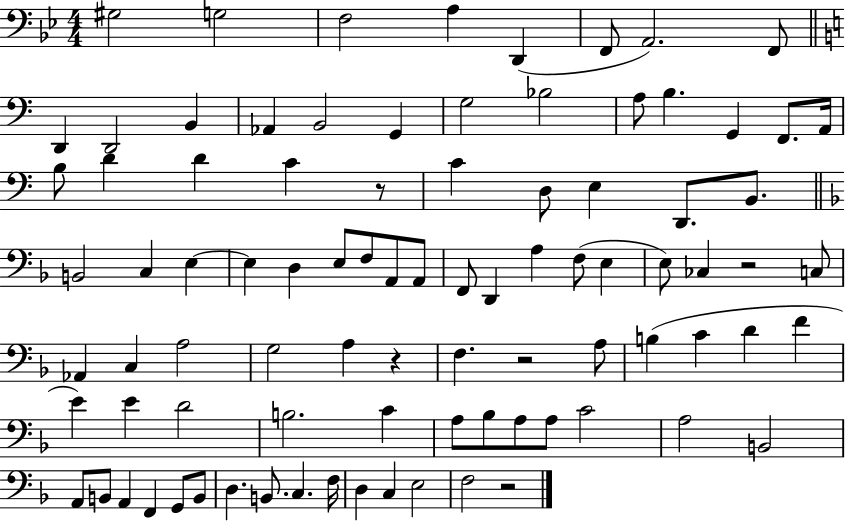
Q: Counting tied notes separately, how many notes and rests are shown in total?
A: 89